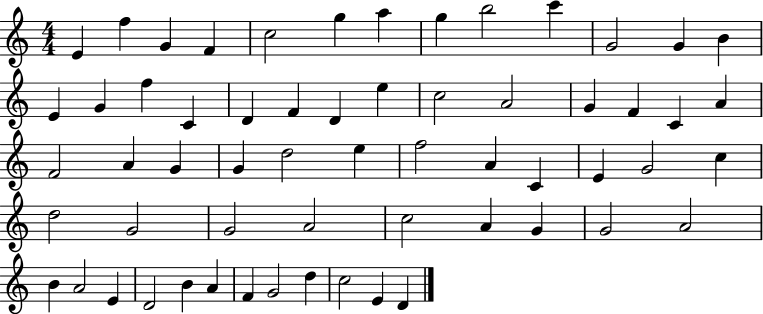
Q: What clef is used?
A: treble